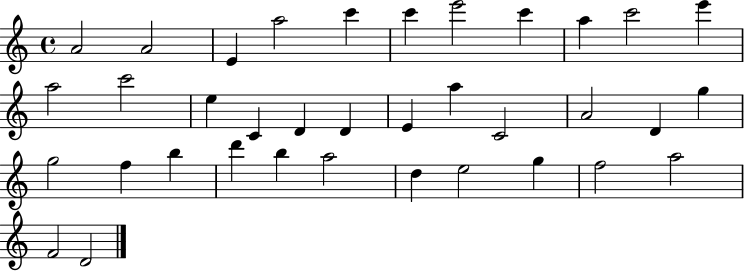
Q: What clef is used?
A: treble